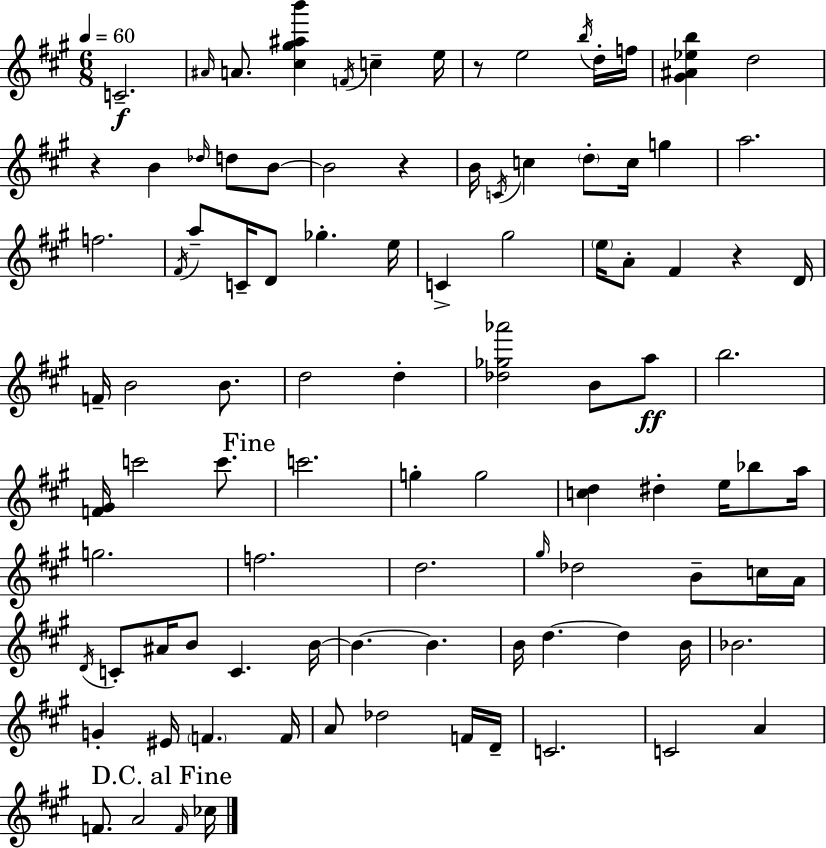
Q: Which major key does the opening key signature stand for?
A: A major